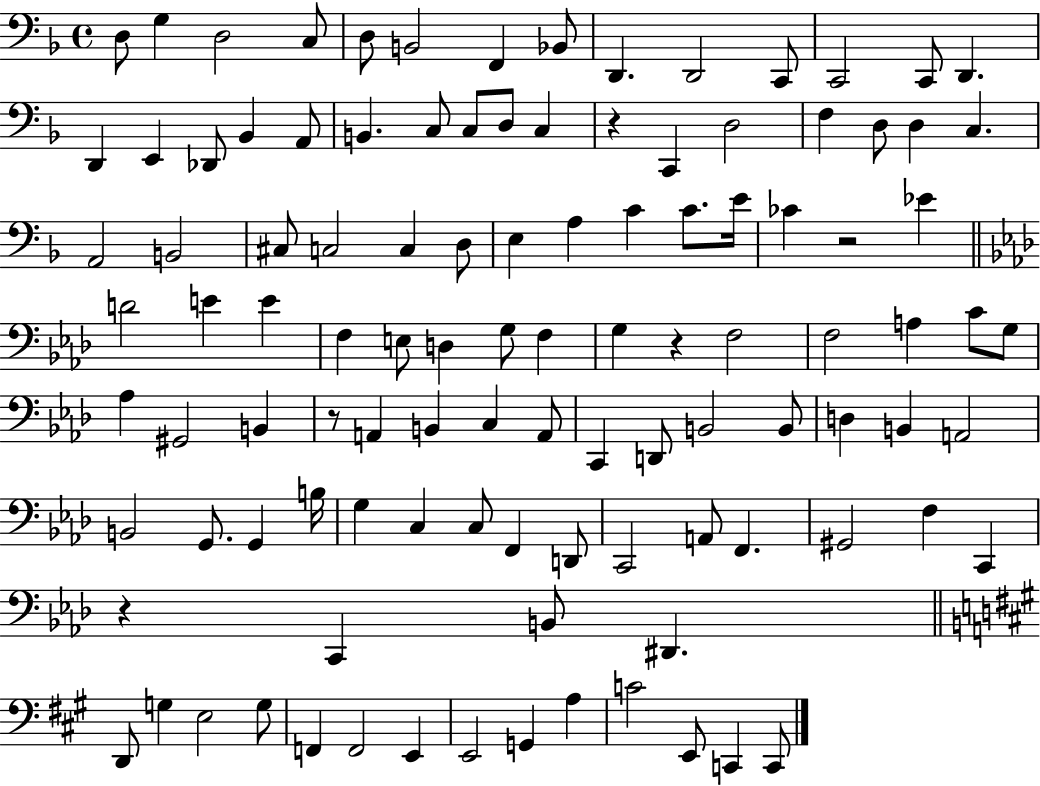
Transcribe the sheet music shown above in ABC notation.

X:1
T:
M:C
L:1/8
K:F clef=bass
D, G,2 D,4 C, | D, =B,,4 F,,2 _B,, | D,,3 D,,4 C,, | C,,4 C,, D,,3 |
D,,2 E,,2 _D,, B,,2 A,, | =B,,3 C, C, D, C,2 | z2 C,,2 D,4 | F,2 D, D,2 C,3 |
A,,4 =B,,4 | ^C, =C,4 =C,2 D, | E,2 A,2 C2 C3/2 E/2 | _C2 z4 _E2 ||
K:Ab clef=bass
=D4 =E2 =E2 | F,2 =E, =D,2 G, F,2 | G,2 z2 F,4 | F,4 =A,2 C G, |
A,2 ^G,,4 =B,,2 | z =A,,2 =B,,2 C,2 =A,, | C,,2 =D,, =B,,4 =B,, | =D,2 =B,,2 =A,,4 |
=B,,4 G,,3/2 G,,2 =B,/2 | G,2 C,2 C, F,,2 =D,, | C,,4 =A,, F,,3 | ^G,,4 F,2 C,,2 |
z2 C,,2 =B,, ^D,,3 ||
K:A clef=bass
D,, =G,2 E,4 =G, | =F,,2 =F,,4 E,,2 | E,,4 =G,,2 A,2 | =C4 E,, =C,,2 =C,, |]